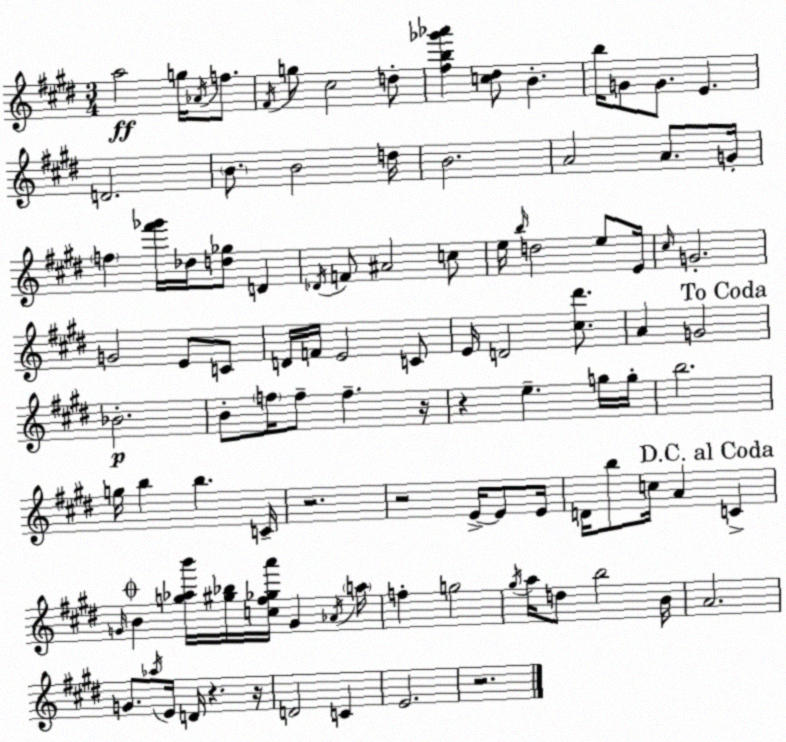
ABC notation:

X:1
T:
M:3/4
L:1/8
K:E
!ff!a4 =g/2 {/_A/2} =f3/2 | {/F/2} =g c4 .=d | [fb_g'_a']2 [=cd] .B3 | b/2 =G =G3/2 E3 |
=D6 | B3/2 B4 =d/2 | B6 | A4 A3/2 .=G/2 |
=f2 [^f'_g']/2 _d/2 [=d_g] =D2 | {/_D/2} =F ^A4 =c | e/2 {b/2} =d4 e E/2 | {c/2} .=G6 |
=G4 E =C | =D/2 =F/2 E4 =C | E/2 =D4 [c^d']3/2 | A2 =G4 "^To Coda"|
!p!._B6 | .B =f/2 !tenuto!=f !tenuto!=f3 z/2 | z2 !tenuto!e3 =g/2 .=g/2 | b6 |
=g/2 b2 b3 !tenuto!=C/2 | z6 | z4 !accent!E/2- E E/2 | =D/2 b =c/2 A2 !accent!=C2 "^D.C. al Coda"|
{=G/2} !coda!B2 [=g_ab']/2 [^g_b]/2 [=cf_g=a']/2 =G2 {/_A/2} =a/2 | .=f2 =g4 | {/g/2} a/2 =d b4 B/2 | A6 |
=G3/2 {/_a/2} E/2 =D/2 z3 z/2 | =D4 =C2 | E6 | z6 |]